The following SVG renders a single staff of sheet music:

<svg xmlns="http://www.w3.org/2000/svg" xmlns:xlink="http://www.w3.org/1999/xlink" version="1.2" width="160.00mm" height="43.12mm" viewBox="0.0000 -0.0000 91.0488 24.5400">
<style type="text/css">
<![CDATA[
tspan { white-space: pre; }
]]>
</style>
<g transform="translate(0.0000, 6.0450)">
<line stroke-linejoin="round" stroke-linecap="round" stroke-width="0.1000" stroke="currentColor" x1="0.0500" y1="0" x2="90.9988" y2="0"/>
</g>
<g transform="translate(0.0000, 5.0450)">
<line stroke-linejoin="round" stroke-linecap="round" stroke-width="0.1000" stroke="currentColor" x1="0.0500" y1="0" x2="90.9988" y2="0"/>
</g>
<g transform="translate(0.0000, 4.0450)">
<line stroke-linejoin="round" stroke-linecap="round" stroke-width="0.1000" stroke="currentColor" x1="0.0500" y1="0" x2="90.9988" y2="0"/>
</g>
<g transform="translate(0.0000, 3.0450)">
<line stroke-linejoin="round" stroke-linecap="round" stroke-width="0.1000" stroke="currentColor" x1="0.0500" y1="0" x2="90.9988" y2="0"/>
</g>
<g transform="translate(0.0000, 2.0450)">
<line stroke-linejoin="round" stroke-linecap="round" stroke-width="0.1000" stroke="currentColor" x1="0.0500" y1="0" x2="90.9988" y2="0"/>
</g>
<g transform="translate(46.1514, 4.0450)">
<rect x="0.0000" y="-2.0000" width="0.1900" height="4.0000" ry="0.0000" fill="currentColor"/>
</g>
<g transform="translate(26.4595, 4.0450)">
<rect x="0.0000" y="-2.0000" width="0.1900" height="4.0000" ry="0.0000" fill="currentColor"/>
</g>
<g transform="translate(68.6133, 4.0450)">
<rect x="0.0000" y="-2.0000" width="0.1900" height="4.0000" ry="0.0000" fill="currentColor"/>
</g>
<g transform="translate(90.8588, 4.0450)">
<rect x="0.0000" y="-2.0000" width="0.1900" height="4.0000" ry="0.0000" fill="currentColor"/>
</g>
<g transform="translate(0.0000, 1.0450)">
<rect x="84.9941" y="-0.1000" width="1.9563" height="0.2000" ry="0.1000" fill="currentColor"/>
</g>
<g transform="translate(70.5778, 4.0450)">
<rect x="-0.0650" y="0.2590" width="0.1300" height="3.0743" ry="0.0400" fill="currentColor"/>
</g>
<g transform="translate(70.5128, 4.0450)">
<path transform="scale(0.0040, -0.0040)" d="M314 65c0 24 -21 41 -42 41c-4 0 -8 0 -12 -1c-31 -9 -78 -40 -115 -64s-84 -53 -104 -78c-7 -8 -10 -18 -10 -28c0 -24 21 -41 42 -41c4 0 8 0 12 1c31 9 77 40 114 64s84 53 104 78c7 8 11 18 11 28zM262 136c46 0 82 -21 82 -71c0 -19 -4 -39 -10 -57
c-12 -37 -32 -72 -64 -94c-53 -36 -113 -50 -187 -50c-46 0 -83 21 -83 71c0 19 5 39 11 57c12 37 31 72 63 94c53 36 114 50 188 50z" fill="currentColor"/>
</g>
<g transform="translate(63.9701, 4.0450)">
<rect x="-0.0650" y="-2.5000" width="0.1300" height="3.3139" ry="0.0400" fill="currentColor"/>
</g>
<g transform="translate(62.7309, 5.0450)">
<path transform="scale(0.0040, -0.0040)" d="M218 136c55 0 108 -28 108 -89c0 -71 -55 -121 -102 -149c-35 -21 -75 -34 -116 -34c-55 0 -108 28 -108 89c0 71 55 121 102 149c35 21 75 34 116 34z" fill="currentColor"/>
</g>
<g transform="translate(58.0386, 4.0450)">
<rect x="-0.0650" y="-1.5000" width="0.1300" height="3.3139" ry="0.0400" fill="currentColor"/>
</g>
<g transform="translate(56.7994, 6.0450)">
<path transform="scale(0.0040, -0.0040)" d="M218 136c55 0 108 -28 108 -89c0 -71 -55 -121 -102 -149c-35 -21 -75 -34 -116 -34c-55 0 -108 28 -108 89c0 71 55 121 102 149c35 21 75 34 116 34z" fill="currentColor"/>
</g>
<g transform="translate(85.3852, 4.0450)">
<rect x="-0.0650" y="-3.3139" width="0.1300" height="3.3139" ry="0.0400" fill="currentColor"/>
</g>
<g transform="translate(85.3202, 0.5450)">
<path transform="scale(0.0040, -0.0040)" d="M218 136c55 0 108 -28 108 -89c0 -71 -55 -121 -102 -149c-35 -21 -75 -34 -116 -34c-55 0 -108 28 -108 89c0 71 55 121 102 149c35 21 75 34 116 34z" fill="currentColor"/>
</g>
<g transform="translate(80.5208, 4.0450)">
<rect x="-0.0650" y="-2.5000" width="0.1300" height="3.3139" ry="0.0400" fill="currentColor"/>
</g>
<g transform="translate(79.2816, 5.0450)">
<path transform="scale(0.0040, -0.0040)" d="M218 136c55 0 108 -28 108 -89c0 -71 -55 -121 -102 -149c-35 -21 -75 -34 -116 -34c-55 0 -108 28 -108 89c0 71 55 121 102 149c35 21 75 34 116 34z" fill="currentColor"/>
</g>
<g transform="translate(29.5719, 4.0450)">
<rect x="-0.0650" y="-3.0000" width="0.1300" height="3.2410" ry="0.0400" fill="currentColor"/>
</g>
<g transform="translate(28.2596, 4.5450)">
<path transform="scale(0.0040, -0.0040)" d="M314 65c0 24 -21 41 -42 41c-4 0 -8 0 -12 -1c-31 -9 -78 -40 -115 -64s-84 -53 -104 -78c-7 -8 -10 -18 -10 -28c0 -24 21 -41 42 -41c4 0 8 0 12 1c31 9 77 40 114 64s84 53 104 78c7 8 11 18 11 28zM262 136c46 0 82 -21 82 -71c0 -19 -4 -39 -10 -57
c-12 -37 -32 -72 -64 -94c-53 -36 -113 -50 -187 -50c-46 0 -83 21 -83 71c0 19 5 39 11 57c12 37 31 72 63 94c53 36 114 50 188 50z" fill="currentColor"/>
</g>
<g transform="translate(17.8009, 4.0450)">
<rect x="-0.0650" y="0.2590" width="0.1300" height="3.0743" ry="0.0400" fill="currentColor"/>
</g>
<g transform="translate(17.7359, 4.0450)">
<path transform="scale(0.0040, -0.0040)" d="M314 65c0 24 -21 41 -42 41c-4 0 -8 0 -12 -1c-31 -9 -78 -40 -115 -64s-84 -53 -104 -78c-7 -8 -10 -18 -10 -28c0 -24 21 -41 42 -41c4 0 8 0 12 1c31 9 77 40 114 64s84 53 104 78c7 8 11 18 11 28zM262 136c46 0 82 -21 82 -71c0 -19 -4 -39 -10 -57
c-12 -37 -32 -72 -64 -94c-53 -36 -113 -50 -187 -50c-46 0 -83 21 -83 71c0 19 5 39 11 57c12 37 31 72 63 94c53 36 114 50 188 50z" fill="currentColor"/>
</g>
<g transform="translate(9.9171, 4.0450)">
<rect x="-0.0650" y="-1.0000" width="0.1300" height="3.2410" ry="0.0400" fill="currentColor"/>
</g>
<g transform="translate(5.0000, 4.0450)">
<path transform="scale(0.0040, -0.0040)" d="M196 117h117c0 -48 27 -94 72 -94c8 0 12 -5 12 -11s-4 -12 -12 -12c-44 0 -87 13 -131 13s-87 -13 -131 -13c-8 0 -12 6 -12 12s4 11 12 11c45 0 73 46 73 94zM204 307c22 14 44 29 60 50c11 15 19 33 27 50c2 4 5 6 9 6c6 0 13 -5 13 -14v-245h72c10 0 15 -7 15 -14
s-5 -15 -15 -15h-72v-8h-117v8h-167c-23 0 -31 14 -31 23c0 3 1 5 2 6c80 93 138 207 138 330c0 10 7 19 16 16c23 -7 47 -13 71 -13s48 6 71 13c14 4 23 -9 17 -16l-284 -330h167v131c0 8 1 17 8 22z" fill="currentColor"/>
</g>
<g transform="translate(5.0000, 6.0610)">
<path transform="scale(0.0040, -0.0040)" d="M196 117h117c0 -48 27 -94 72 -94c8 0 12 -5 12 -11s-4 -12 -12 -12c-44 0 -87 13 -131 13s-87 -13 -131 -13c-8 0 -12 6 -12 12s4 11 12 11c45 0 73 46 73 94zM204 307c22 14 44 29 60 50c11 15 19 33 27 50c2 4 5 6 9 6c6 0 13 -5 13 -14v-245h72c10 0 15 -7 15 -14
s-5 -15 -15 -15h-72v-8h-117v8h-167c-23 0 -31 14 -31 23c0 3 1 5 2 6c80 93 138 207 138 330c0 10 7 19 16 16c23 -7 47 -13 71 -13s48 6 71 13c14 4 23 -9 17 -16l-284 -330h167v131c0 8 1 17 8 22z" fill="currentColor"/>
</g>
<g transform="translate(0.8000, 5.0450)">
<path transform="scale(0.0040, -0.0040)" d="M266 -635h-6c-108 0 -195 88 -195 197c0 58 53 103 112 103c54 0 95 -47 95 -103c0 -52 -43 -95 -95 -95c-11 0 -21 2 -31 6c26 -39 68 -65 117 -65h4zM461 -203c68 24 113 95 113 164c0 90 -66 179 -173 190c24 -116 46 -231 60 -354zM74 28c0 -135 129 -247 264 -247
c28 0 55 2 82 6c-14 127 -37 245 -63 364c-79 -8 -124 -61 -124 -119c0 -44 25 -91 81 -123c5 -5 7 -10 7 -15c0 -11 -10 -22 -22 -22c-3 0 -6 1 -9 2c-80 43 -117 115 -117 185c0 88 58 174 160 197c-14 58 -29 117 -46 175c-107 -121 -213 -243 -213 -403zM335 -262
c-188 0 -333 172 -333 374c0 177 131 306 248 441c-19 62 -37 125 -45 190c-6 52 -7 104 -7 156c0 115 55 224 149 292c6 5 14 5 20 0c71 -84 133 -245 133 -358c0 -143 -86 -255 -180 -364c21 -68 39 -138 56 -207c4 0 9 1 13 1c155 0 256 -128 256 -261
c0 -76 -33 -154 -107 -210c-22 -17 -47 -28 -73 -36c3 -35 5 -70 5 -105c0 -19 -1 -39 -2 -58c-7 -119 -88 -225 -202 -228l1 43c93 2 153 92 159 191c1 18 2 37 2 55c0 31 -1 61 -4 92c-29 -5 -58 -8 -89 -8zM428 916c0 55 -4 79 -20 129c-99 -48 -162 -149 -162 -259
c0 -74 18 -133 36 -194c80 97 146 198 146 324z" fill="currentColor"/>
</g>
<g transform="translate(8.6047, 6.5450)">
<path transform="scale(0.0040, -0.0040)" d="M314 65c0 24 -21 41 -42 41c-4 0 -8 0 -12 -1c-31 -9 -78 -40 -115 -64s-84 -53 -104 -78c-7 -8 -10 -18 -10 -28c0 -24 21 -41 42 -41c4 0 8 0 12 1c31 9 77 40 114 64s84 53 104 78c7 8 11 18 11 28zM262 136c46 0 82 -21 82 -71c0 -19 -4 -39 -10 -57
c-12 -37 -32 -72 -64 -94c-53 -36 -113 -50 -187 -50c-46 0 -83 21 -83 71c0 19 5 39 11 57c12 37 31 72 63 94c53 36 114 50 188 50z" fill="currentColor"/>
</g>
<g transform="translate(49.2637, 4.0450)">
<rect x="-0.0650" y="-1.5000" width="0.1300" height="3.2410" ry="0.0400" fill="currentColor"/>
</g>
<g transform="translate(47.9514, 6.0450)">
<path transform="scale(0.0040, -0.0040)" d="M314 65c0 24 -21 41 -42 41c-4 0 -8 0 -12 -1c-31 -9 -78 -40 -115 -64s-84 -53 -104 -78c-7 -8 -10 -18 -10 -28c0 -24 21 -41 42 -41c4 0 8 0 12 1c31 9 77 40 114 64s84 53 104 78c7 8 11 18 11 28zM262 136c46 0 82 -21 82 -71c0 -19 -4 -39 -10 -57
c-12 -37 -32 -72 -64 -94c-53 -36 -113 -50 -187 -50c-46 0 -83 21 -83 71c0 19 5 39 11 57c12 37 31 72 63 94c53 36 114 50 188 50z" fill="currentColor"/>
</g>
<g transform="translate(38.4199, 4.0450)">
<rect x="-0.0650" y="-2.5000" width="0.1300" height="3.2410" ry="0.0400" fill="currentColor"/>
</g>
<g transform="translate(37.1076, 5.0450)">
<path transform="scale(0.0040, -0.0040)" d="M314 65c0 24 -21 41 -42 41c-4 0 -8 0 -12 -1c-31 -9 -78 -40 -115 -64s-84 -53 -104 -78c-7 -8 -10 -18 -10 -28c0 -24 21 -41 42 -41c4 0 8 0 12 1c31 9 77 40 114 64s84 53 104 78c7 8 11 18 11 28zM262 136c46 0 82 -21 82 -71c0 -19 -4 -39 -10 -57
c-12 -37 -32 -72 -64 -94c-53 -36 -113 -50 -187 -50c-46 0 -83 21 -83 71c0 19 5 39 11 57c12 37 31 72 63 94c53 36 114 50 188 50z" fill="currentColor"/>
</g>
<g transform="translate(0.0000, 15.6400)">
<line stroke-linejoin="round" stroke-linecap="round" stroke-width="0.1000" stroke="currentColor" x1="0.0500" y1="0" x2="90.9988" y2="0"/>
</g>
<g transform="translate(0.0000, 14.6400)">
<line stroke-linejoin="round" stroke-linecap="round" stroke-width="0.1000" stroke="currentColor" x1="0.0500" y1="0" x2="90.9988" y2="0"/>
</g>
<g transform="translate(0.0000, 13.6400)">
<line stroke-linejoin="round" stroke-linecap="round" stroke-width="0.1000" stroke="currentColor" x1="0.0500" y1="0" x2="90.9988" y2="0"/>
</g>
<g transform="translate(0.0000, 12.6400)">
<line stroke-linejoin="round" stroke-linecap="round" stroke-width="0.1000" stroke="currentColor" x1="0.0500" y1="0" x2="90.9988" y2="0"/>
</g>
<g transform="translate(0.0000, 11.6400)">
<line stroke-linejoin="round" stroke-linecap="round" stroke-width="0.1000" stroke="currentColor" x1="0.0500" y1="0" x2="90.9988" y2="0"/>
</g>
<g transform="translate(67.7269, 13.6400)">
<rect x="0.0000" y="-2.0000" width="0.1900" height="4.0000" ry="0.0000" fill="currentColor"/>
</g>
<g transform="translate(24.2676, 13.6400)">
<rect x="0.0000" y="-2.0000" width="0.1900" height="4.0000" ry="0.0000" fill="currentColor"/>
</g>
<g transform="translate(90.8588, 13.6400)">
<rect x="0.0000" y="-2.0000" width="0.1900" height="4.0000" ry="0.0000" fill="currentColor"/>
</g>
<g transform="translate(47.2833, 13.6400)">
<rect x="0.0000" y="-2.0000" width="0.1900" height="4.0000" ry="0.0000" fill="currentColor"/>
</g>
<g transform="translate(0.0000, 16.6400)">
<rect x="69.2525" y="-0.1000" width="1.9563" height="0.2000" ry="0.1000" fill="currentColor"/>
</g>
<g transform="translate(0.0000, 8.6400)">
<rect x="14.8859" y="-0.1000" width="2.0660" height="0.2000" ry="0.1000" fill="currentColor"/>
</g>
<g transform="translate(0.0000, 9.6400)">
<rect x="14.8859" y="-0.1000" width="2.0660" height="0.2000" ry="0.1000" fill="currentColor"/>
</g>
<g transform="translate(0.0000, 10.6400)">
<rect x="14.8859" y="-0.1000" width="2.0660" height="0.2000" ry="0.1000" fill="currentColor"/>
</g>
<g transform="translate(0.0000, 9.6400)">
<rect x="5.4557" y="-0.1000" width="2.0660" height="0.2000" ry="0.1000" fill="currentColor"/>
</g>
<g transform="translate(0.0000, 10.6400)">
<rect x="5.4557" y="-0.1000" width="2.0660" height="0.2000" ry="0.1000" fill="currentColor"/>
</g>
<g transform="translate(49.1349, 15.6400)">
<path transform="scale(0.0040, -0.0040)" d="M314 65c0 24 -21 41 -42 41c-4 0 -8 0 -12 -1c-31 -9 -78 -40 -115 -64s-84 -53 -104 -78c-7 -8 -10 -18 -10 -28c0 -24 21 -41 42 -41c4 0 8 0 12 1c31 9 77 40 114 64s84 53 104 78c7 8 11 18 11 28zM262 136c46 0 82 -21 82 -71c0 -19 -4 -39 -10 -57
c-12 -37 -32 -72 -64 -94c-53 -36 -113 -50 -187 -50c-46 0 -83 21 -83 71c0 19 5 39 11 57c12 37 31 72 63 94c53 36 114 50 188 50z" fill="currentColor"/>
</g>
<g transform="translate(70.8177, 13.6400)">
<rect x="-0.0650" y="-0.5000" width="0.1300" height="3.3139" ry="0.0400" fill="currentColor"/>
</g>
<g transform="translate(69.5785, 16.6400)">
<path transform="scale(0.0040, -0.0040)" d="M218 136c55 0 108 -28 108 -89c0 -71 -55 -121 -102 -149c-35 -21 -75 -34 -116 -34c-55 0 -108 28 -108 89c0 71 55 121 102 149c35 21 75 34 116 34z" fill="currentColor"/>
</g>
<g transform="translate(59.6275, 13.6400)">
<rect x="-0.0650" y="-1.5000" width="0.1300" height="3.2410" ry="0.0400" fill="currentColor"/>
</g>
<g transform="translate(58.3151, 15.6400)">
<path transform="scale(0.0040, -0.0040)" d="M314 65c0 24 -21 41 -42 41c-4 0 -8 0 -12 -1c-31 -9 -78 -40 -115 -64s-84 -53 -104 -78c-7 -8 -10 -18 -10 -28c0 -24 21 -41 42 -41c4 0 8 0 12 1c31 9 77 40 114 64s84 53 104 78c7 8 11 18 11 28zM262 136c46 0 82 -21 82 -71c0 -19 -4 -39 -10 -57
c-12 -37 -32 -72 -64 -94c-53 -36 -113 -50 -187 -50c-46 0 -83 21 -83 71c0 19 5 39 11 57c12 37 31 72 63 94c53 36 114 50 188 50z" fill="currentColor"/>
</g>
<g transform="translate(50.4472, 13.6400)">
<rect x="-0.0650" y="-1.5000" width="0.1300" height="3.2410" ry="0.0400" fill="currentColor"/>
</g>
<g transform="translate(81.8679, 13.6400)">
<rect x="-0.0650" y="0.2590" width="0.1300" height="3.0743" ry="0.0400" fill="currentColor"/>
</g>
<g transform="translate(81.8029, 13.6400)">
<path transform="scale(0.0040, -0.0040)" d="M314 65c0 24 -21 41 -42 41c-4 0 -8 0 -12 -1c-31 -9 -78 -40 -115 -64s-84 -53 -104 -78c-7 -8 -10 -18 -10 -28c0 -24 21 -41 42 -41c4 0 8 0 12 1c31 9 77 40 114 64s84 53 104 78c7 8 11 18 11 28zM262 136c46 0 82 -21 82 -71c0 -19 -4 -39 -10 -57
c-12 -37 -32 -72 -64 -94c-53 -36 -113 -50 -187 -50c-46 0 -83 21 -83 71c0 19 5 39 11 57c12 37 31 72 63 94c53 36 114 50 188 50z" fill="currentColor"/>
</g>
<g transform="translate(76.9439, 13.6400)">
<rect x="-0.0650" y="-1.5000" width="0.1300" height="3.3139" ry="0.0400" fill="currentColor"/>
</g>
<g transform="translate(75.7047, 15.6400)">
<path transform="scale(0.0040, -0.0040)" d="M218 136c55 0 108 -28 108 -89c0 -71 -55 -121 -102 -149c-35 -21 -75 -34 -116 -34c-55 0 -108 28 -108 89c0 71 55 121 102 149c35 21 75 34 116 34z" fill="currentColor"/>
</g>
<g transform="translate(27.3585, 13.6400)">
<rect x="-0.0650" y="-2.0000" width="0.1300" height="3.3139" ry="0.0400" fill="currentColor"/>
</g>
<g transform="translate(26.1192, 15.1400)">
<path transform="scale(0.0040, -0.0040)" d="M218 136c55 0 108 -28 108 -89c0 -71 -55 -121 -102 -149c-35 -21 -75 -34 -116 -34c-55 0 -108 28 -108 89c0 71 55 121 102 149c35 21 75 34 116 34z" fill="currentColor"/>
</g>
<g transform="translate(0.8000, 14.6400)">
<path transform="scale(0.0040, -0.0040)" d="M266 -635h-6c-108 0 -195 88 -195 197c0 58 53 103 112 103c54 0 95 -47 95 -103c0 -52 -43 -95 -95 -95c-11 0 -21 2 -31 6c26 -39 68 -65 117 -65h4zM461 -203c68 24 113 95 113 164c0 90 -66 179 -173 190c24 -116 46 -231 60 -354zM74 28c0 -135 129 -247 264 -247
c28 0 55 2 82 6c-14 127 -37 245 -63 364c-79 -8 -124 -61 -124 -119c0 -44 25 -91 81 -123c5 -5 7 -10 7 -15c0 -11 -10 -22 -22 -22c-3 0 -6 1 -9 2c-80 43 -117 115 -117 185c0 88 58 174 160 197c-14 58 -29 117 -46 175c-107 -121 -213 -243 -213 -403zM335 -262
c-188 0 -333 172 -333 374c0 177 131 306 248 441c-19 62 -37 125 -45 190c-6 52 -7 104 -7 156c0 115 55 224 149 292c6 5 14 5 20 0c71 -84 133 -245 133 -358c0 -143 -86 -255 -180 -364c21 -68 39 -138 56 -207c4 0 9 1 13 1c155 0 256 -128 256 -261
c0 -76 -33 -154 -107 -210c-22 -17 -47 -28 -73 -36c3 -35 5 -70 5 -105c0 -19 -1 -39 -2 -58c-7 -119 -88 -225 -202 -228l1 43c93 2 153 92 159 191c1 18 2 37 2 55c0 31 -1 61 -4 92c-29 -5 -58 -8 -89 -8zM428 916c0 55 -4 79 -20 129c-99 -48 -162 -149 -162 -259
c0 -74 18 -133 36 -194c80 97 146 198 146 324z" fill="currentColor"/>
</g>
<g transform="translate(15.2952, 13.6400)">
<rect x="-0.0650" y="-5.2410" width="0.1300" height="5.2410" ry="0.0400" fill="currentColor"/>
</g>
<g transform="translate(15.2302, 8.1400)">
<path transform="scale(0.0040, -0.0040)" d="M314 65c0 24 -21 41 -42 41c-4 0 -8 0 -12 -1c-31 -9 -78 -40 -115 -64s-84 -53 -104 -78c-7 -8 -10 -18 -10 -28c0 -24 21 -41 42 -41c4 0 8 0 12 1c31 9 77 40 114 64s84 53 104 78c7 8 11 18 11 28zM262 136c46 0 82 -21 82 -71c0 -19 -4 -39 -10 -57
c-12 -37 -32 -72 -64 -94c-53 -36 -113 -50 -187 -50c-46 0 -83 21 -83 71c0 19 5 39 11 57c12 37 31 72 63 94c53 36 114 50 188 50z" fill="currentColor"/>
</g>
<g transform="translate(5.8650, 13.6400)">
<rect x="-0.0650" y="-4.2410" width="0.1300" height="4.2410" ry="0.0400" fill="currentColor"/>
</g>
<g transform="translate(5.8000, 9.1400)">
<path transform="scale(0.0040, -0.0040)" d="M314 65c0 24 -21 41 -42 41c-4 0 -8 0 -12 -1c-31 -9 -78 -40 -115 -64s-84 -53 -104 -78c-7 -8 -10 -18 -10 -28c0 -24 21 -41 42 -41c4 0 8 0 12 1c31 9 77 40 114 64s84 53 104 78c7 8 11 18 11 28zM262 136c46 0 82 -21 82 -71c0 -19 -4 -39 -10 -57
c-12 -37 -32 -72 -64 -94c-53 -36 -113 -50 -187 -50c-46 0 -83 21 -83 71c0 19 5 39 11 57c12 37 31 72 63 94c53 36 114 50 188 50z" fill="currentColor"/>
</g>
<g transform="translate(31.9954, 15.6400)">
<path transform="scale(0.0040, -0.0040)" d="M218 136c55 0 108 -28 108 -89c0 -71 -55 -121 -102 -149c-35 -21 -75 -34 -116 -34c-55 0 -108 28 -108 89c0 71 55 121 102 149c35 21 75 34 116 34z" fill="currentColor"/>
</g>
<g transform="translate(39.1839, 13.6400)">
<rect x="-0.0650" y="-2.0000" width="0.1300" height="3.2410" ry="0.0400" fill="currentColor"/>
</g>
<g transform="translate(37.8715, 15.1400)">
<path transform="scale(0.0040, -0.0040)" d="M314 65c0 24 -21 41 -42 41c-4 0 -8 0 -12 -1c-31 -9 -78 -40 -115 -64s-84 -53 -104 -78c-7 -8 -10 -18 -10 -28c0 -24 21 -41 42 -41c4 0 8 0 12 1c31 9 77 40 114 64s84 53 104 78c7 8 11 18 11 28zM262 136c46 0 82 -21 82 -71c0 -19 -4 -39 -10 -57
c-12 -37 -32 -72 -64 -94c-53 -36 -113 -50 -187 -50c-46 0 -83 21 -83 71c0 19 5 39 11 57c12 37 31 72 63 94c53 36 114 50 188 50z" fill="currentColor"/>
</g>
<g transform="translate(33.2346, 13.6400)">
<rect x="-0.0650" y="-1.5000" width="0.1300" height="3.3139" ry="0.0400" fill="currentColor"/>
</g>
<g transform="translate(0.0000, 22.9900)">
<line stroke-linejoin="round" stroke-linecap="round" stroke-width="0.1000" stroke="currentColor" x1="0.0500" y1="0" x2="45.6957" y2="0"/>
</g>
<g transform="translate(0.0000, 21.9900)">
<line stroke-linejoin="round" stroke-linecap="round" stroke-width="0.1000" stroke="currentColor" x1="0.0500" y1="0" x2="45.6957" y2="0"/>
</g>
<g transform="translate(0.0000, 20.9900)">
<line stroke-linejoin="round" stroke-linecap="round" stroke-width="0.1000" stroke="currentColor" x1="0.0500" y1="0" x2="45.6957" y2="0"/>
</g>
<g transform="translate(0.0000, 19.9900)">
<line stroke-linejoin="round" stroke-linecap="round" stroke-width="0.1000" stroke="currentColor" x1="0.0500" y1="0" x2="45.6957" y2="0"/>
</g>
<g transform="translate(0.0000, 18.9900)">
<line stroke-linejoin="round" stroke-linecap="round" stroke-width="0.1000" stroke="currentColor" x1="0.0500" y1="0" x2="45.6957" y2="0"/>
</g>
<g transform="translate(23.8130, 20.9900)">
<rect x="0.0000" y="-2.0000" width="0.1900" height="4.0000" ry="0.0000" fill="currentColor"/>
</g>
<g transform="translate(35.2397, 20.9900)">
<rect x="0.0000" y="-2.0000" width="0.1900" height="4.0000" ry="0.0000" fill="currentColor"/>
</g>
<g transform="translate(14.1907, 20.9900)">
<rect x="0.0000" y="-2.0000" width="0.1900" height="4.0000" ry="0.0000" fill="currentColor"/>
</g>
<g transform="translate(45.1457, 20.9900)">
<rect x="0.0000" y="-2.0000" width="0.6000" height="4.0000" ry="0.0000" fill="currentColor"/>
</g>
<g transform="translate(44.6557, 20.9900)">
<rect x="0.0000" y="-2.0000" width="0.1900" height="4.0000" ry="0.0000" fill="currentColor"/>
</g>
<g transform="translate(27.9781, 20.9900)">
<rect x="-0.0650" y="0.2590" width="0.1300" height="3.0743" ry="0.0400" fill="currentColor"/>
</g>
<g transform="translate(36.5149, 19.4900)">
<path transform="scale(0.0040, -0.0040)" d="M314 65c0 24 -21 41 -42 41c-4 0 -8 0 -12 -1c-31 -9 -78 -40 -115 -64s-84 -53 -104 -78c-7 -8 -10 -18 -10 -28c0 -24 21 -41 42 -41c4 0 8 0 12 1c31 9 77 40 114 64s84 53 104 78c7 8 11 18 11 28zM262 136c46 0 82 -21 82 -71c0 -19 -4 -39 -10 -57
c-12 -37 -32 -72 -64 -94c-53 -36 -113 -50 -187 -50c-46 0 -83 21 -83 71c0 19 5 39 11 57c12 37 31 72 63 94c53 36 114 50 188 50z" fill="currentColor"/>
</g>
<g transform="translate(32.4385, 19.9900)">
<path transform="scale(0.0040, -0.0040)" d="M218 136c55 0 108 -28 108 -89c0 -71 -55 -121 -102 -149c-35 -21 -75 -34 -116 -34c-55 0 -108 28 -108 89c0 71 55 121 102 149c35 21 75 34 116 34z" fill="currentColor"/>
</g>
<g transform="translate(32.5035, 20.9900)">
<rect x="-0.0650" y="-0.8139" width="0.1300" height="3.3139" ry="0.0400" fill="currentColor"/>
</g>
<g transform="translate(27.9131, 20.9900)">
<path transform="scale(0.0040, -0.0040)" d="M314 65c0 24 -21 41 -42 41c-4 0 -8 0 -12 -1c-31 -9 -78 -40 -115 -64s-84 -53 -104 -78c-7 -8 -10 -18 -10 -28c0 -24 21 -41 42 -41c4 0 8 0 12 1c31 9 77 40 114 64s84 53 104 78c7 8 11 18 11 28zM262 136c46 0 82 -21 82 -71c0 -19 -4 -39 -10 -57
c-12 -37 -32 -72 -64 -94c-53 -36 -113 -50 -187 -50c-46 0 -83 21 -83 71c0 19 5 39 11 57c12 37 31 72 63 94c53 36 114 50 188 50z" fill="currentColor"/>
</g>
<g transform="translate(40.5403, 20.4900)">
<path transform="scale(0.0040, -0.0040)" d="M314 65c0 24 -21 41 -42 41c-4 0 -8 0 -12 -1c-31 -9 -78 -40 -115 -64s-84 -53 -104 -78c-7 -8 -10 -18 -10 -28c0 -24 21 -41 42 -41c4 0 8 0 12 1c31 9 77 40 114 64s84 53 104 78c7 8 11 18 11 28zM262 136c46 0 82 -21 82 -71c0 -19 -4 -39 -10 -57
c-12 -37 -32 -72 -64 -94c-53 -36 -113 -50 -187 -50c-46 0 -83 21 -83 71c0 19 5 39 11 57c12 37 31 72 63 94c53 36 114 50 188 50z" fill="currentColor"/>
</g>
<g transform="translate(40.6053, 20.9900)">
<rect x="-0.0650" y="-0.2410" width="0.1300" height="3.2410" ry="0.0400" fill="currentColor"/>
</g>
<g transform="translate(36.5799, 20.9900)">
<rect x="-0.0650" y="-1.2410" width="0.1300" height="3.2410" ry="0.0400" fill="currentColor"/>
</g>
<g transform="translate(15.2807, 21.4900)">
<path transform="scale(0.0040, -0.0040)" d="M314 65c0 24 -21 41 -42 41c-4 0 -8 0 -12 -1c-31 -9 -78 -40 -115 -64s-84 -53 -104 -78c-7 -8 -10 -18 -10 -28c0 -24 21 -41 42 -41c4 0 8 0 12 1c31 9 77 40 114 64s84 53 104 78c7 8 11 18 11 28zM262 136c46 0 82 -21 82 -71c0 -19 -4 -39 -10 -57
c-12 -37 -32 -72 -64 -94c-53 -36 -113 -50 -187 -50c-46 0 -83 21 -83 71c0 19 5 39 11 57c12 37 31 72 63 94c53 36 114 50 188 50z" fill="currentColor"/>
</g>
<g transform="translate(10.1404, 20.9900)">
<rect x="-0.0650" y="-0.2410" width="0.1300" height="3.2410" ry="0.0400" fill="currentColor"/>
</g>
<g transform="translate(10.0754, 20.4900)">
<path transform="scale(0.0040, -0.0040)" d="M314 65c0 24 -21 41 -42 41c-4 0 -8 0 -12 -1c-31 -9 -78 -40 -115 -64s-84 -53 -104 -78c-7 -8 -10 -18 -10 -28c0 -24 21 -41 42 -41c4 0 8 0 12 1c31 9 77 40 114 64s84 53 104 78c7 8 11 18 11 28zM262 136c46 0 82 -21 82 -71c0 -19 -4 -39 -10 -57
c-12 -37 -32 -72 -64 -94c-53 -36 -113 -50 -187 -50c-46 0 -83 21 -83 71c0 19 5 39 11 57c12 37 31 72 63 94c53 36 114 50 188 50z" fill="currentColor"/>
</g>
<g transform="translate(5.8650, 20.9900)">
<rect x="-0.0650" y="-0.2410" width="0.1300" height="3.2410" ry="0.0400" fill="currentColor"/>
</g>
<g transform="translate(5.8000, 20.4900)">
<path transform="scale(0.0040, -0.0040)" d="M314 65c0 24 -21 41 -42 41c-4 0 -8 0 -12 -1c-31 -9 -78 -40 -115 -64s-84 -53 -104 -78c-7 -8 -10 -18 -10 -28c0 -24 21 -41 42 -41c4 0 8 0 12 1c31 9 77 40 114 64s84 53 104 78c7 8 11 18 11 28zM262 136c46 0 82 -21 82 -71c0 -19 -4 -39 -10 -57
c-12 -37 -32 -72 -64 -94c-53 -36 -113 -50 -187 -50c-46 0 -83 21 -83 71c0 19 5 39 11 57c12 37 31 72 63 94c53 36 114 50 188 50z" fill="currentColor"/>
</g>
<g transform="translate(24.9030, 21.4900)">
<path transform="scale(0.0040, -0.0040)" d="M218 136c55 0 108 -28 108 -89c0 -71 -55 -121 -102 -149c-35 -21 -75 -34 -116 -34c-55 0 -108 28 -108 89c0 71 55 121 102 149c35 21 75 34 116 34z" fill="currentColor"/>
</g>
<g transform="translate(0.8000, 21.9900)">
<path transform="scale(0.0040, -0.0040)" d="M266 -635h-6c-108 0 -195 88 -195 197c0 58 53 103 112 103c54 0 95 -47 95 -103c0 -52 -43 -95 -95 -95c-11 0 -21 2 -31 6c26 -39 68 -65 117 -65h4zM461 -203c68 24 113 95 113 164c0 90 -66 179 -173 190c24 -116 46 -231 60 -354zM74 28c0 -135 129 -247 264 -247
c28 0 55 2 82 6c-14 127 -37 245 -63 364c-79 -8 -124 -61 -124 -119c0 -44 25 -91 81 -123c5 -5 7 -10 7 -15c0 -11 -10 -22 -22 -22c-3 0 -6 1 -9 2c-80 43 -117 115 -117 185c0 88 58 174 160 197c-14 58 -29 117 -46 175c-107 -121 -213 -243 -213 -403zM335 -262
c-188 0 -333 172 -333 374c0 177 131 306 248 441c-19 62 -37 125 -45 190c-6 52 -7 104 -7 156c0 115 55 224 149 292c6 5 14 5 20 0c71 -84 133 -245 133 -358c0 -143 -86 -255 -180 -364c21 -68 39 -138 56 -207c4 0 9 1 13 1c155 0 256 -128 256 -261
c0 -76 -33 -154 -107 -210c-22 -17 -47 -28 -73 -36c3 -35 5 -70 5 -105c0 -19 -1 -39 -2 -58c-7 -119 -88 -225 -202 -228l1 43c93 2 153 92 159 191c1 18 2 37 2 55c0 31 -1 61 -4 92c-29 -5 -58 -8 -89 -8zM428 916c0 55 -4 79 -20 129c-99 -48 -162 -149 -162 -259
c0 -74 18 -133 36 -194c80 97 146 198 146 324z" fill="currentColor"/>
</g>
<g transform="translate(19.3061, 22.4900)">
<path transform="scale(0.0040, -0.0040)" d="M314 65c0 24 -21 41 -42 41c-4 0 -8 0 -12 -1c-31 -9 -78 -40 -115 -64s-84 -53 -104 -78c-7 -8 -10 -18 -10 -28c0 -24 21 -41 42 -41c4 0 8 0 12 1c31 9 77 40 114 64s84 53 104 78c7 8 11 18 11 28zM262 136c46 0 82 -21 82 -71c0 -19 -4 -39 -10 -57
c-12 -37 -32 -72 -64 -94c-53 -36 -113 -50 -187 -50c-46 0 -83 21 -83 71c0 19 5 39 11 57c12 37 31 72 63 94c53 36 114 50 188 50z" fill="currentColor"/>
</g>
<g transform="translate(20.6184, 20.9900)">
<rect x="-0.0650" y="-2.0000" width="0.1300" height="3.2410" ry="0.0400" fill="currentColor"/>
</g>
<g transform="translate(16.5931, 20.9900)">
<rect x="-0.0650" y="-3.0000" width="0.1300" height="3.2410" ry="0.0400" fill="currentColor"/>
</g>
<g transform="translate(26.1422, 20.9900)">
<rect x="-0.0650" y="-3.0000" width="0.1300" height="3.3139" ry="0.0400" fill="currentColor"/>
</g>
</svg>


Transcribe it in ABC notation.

X:1
T:
M:4/4
L:1/8
K:C
D4 B4 | A4 G4 | E4 E2 G2 | B4 G2 b2 |
d'4 f'4 | F2 E2 F4 | E4 E4 | C2 E2 B4 |
c4 c4 | A4 F4 | A2 B4 d2 | e4 c4 |]